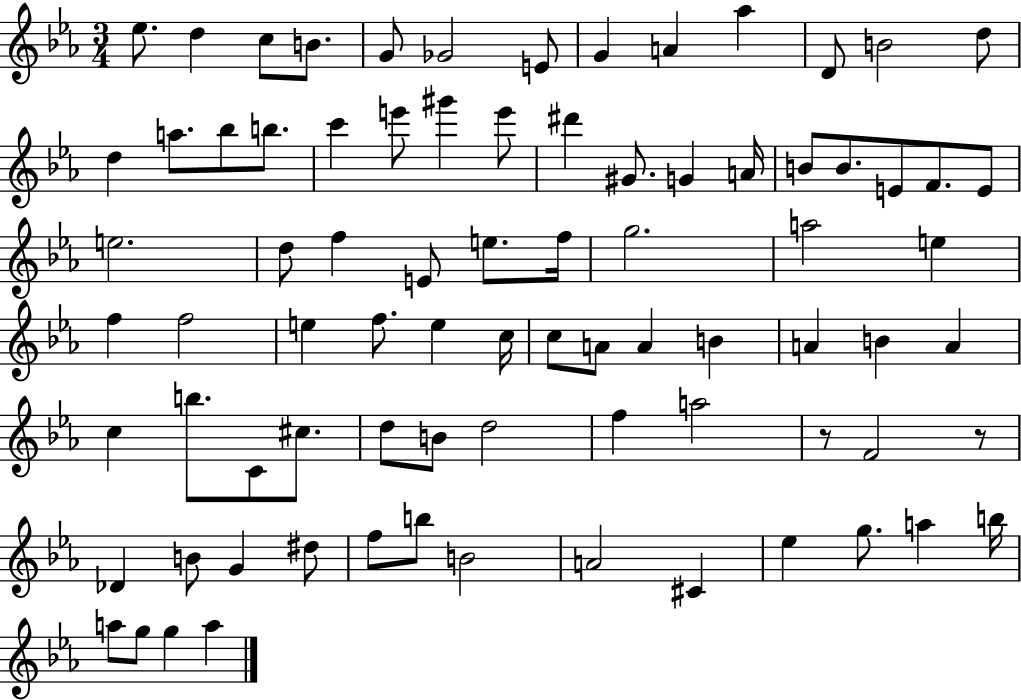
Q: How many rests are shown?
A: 2